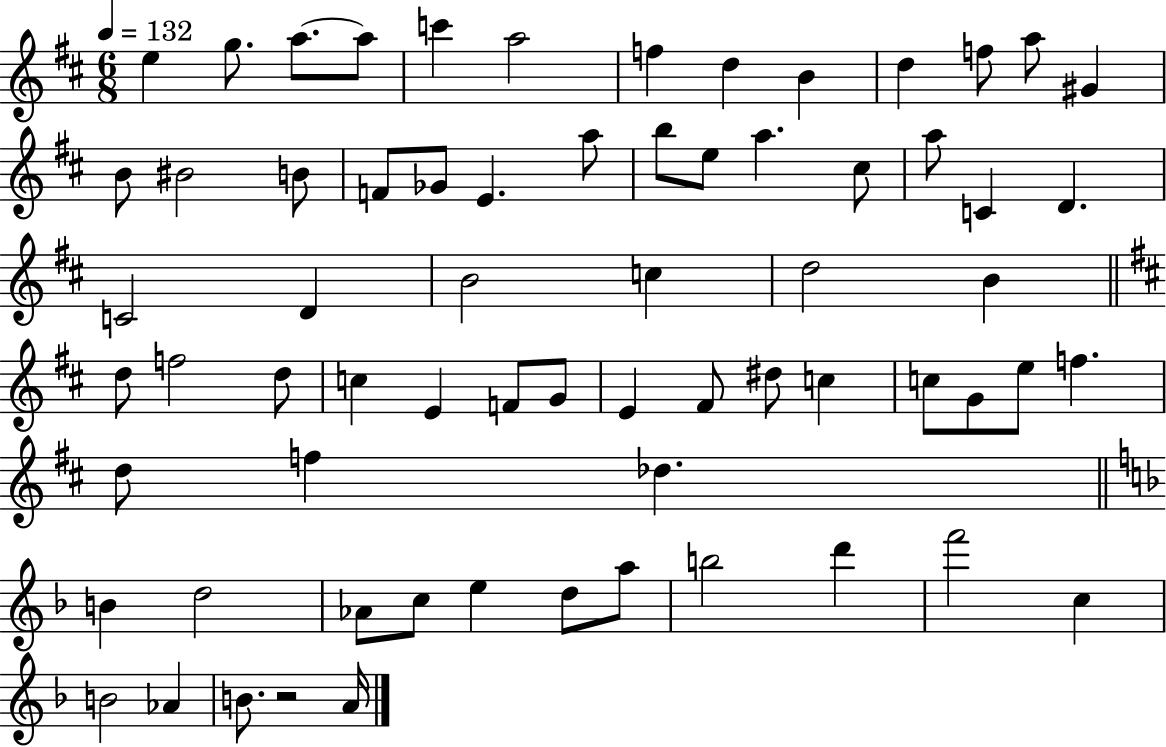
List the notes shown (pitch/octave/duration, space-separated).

E5/q G5/e. A5/e. A5/e C6/q A5/h F5/q D5/q B4/q D5/q F5/e A5/e G#4/q B4/e B#4/h B4/e F4/e Gb4/e E4/q. A5/e B5/e E5/e A5/q. C#5/e A5/e C4/q D4/q. C4/h D4/q B4/h C5/q D5/h B4/q D5/e F5/h D5/e C5/q E4/q F4/e G4/e E4/q F#4/e D#5/e C5/q C5/e G4/e E5/e F5/q. D5/e F5/q Db5/q. B4/q D5/h Ab4/e C5/e E5/q D5/e A5/e B5/h D6/q F6/h C5/q B4/h Ab4/q B4/e. R/h A4/s